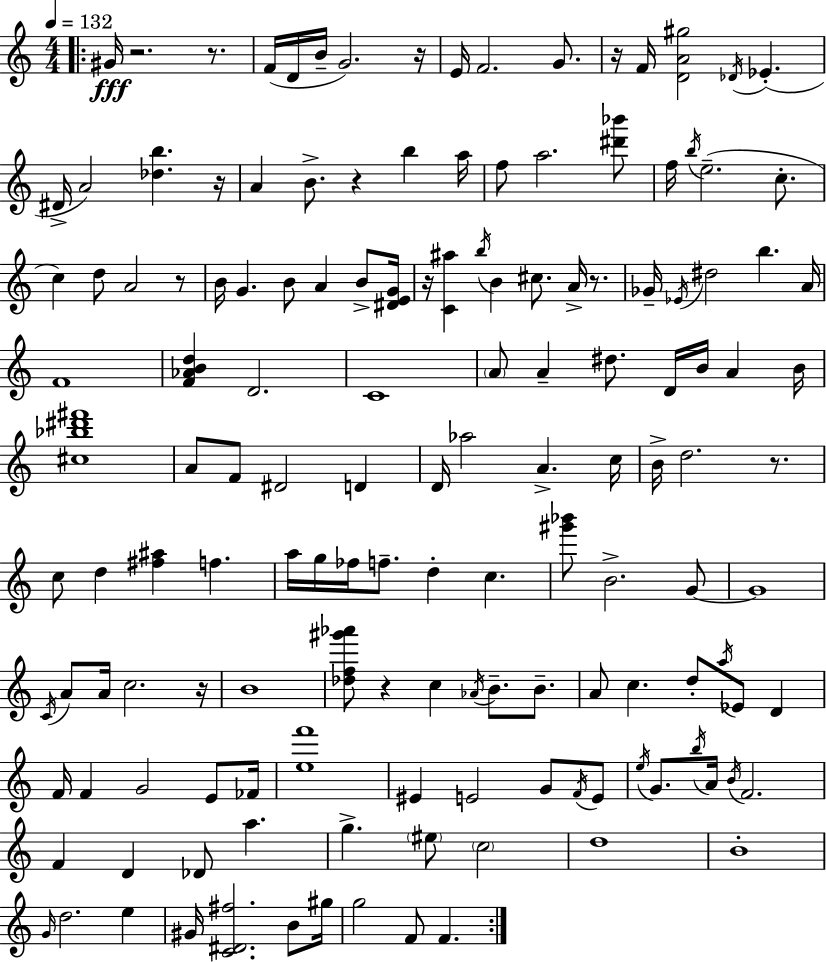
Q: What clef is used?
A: treble